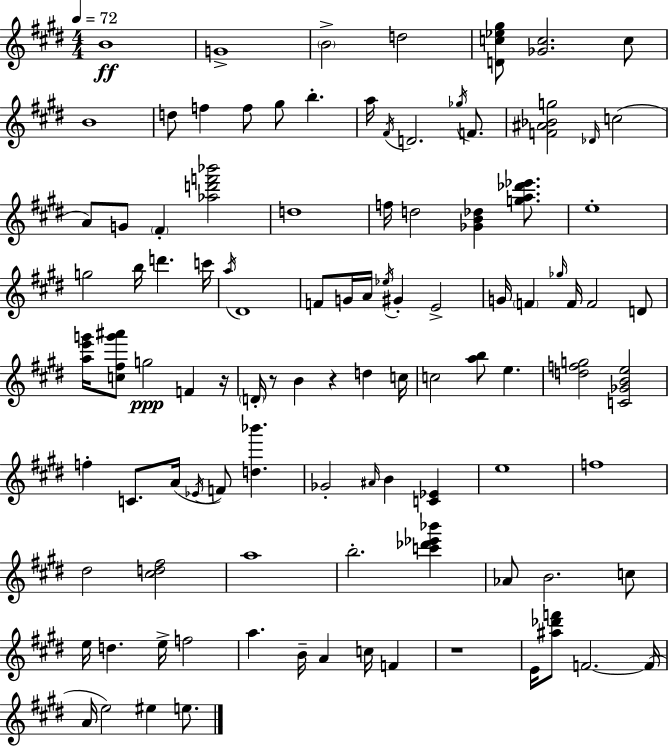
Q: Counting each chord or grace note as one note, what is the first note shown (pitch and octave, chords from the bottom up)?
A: B4